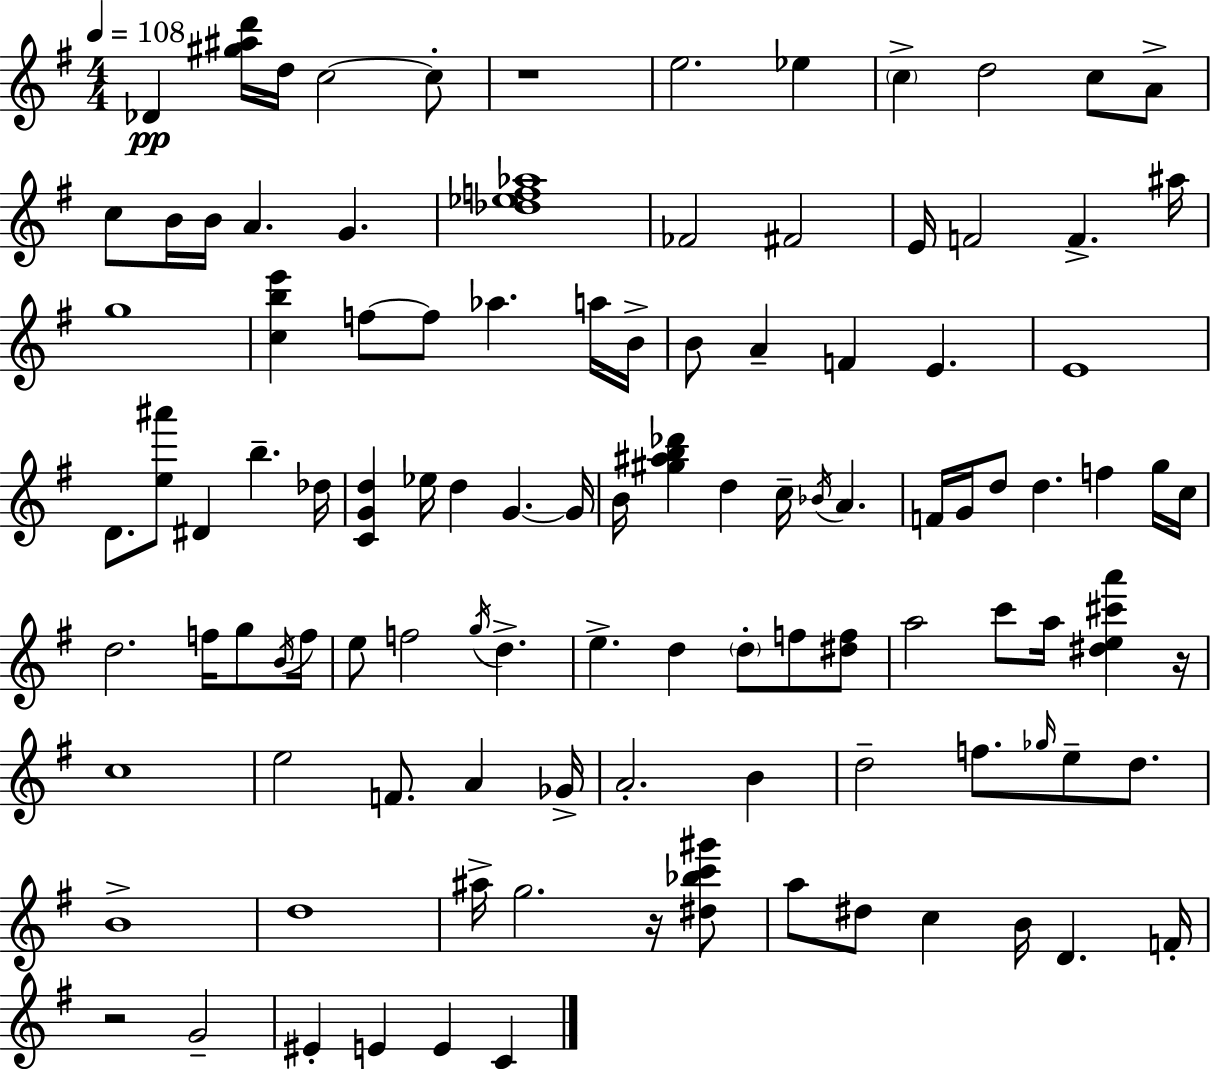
{
  \clef treble
  \numericTimeSignature
  \time 4/4
  \key g \major
  \tempo 4 = 108
  des'4\pp <gis'' ais'' d'''>16 d''16 c''2~ c''8-. | r1 | e''2. ees''4 | \parenthesize c''4-> d''2 c''8 a'8-> | \break c''8 b'16 b'16 a'4. g'4. | <des'' ees'' f'' aes''>1 | fes'2 fis'2 | e'16 f'2 f'4.-> ais''16 | \break g''1 | <c'' b'' e'''>4 f''8~ f''8 aes''4. a''16 b'16-> | b'8 a'4-- f'4 e'4. | e'1 | \break d'8. <e'' ais'''>8 dis'4 b''4.-- des''16 | <c' g' d''>4 ees''16 d''4 g'4.~ g'16 | b'16 <gis'' ais'' b'' des'''>4 d''4 c''16-- \acciaccatura { bes'16 } a'4. | f'16 g'16 d''8 d''4. f''4 g''16 c''16 | \break d''2. f''16 g''8 \acciaccatura { b'16 } f''16 | e''8 f''2 \acciaccatura { g''16 } d''4.-> | e''4.-> d''4 \parenthesize d''8-. f''8 <dis'' f''>8 | a''2 c'''8 a''16 <dis'' e'' cis''' a'''>4 r16 | \break c''1 | e''2 f'8. a'4 ges'16-> | a'2.-. b'4 | d''2-- f''8. \grace { ges''16 } e''8-- d''8. | \break b'1-> | d''1 | ais''16-> g''2. r16 <dis'' bes'' c''' gis'''>8 | a''8 dis''8 c''4 b'16 d'4. f'16-. | \break r2 g'2-- | eis'4-. e'4 e'4 c'4 | \bar "|."
}